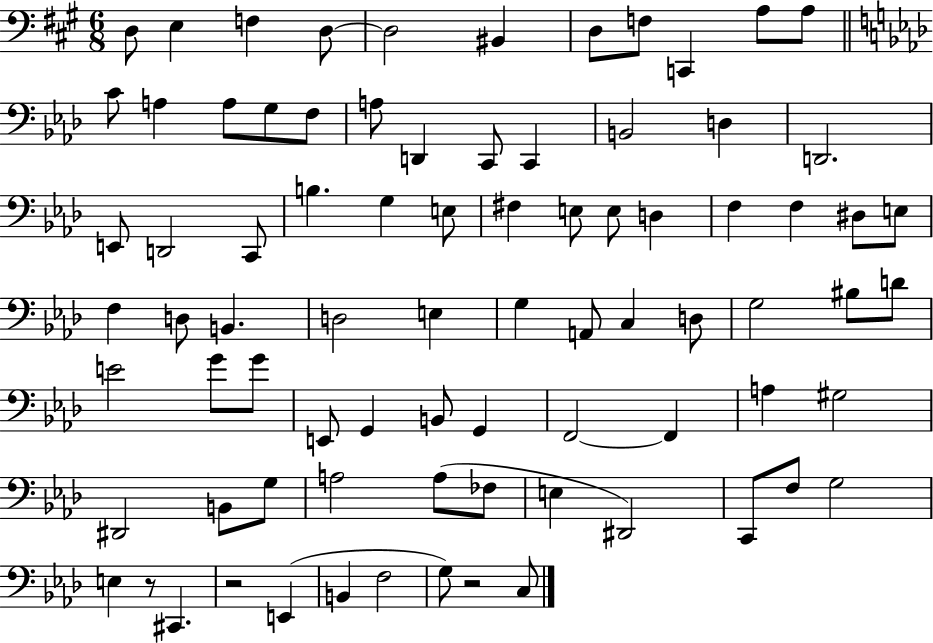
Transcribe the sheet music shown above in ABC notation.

X:1
T:
M:6/8
L:1/8
K:A clef=bass
D, E,2 =F,2 D,- | D,4 ^B,,2 | D, =F, =C,,2 A, A, ||
K:Ab clef=bass
C =A,2 =A, G, F, | =A, =D,,2 C,, C,,2 | =B,,4 =D,2 | =D,,6 |
=E,, =D,,4 C,, | =B,3 G,2 =E, | ^F,2 =E, =E, =D,2 | F,2 F,2 ^D, =E, |
F,2 =D, =B,,3 | =D,4 =E,2 | G,2 =A,, C,2 =D, | G,4 ^B, =D |
=E4 G G | =E,, G,,2 =B,, G,,2 | F,,4- F,,2 | =A,2 ^G,4 |
^D,,4 =B,, G, | =A,4 (=A, _F, | =E,2 ^D,,4) | C,, F, G,4 |
=E,2 z ^C,,3 | z4 (=E,,2 | =B,,2 F,4 | G,) z4 C, |]